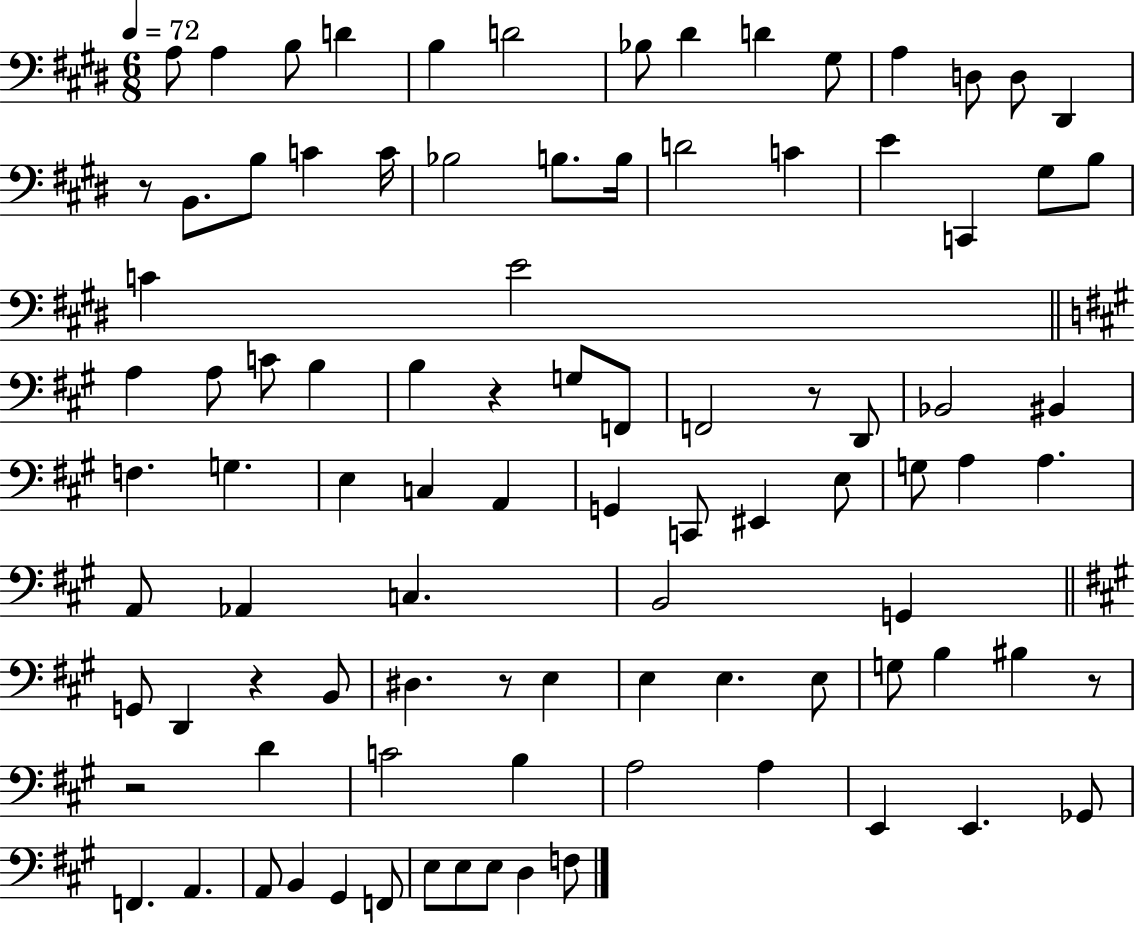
A3/e A3/q B3/e D4/q B3/q D4/h Bb3/e D#4/q D4/q G#3/e A3/q D3/e D3/e D#2/q R/e B2/e. B3/e C4/q C4/s Bb3/h B3/e. B3/s D4/h C4/q E4/q C2/q G#3/e B3/e C4/q E4/h A3/q A3/e C4/e B3/q B3/q R/q G3/e F2/e F2/h R/e D2/e Bb2/h B#2/q F3/q. G3/q. E3/q C3/q A2/q G2/q C2/e E#2/q E3/e G3/e A3/q A3/q. A2/e Ab2/q C3/q. B2/h G2/q G2/e D2/q R/q B2/e D#3/q. R/e E3/q E3/q E3/q. E3/e G3/e B3/q B#3/q R/e R/h D4/q C4/h B3/q A3/h A3/q E2/q E2/q. Gb2/e F2/q. A2/q. A2/e B2/q G#2/q F2/e E3/e E3/e E3/e D3/q F3/e